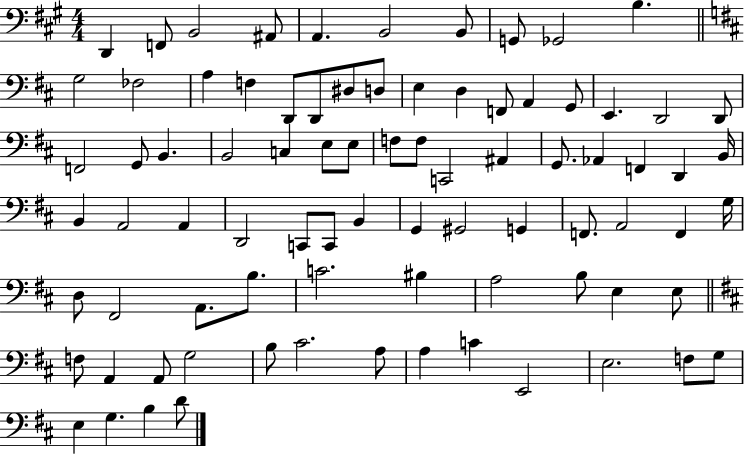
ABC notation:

X:1
T:
M:4/4
L:1/8
K:A clef=bass
D,,2 =F,, B,,4 ^A,, | A,,3 B,,4 B,, | =G,, _G,,4 B,3 ||
K:D clef=bass
G,4 _F,4 | A,2 =F,2 D,, D,, ^D, =D, | E,2 D,2 =F,, A,,2 G,, | E,,3 D,,4 D,, |
=F,,4 G,, B,,3 | B,,4 =C,2 E, E, | =F, =F, =C,,4 ^A,,2 | G,,3/2 _A,,2 =F,,2 D,,2 B,,/2 |
B,,2 A,,4 A,,2 | D,,4 =C,, =C,, B,,2 | G,,2 ^G,,4 =G,,2 | =F,,3/2 A,,4 =F,,2 G,/2 |
D, F,,4 A,,3/2 B,3/2 | =C6 ^B,2 | A,4 B, E,2 E, ||
K:D clef=bass
=F, A,,2 A,, G,4 | B, C6 A, | A,2 =C2 E,,4 | E,6 =F, G, |
E,2 G,3 B,2 D |]